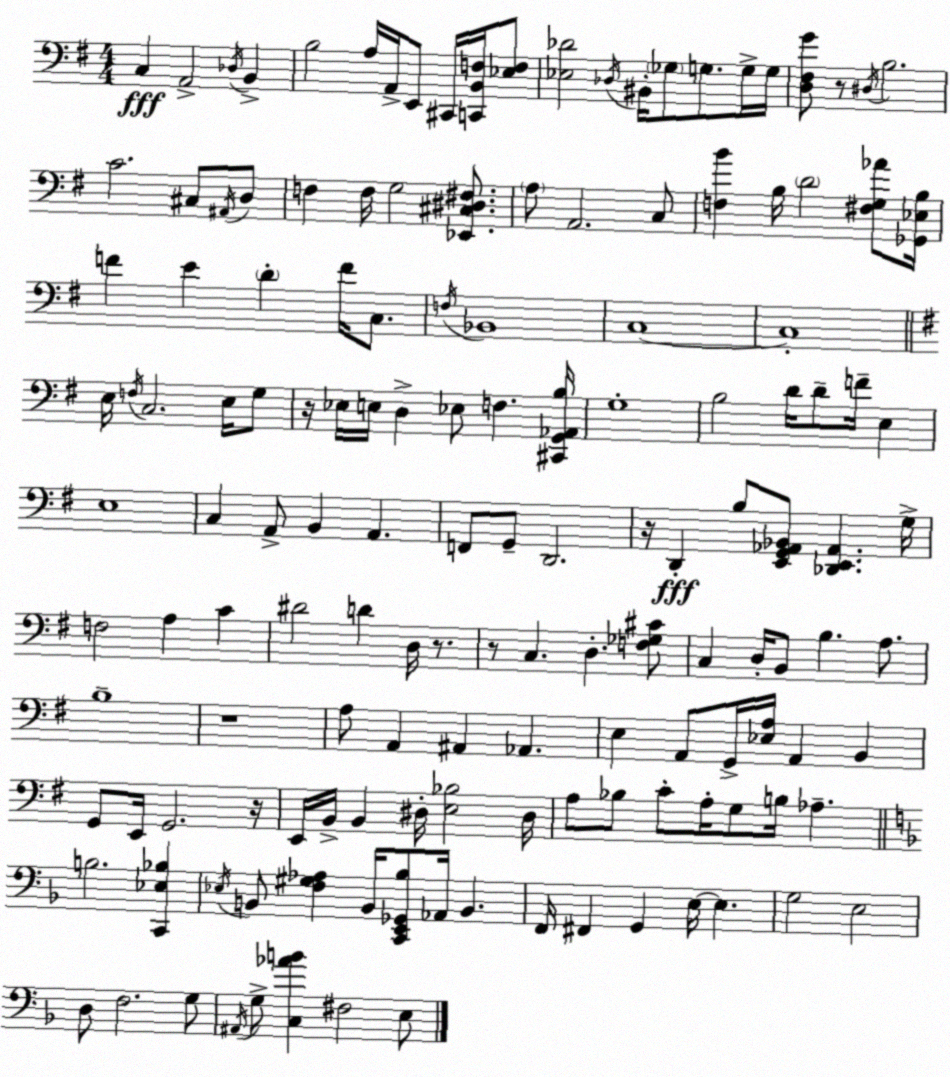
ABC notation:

X:1
T:
M:4/4
L:1/8
K:G clef=bass
!fff!C,2 !accent!A,,4 {/_D,/2} !accent!B,,2 | B,4 A,/2 !accent!A,,/2 E,, ^C,,/2 [=C,,B,,=F,]/2 [_E,=F,] | [_E,_D]4 {/_D,/2} .^B,,/2 _G, =G,3/2 !accent!=G,/2 =G,/2 | [D,F,G] z {/^D,/2} B,6 |
C6 ^C, {/^A,,/2} D, | =F,2 =F,/2 G,4 [_E,,^C,^D,^F,]3/2 | A, A,,6 C, | [=F,B]2 B,/2 D4 [^F,G,_A] [_G,,_E,B,]/2 |
=F2 E2 .D2 =F/2 C,3/2 | {/=F,/2} _B,,8 | C,8- | .C,8 ||
K:G clef=bass
E,/2 {/=F,/2} C,6 E,/2 G, | z/2 _E,/2 =E,/2 !accent!D,2 _E, =F,3 [^C,,G,,_A,,B,]/2 | .G,8 | B,4 D/2 !tenuto!D !tenuto!=F/2 E,2 |
E,8 | C,2 !accent!A,, B,,2 A,,3 | =F,, !tenuto!G,, D,,6 | z/2 !fff!.D,,2 B, [E,,G,,_A,,_B,,] [_D,,E,,_A,,]3 !accent!G,/2 |
=F,4 A,2 C2 | ^D4 =D2 =D,/2 z3/2 | z C,3 .D,3 [=F,_G,^C] | C,2 .D,/2 B,, B,3 A,3/2 |
!tenuto!B,8 | z8 | A, A,,2 ^A,,2 _A,,3 | E,2 A,, !accent!G,,/2 [_E,A,]/2 A,,2 B,,2 |
G,, E,,/2 G,,6 z/2 | E,,/2 !accent!B,,/2 B,,2 .^D,/2 [E,_B,]4 ^D,/2 | A, _B, .C .A,/2 G, =B,/2 !tenuto!_A,3 ||
K:F clef=bass
=B,6 [C,,_E,_B,]2 | {/_E,/2} =B,, [F,^G,_A,]2 =B,,/2 [C,,=E,,_G,,_B,] _A,,/2 =B,,3 | F,,/2 ^F,,2 G,,2 E,/2- E,3 | G,4 E,4 |
D, F,6 G, | {/^A,,/2} !accent!G, [C,_A=B]2 ^F,4 E, |]